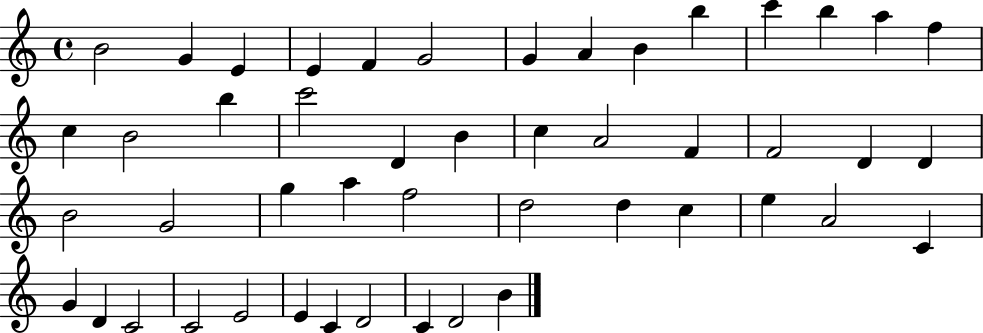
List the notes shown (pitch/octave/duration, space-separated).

B4/h G4/q E4/q E4/q F4/q G4/h G4/q A4/q B4/q B5/q C6/q B5/q A5/q F5/q C5/q B4/h B5/q C6/h D4/q B4/q C5/q A4/h F4/q F4/h D4/q D4/q B4/h G4/h G5/q A5/q F5/h D5/h D5/q C5/q E5/q A4/h C4/q G4/q D4/q C4/h C4/h E4/h E4/q C4/q D4/h C4/q D4/h B4/q